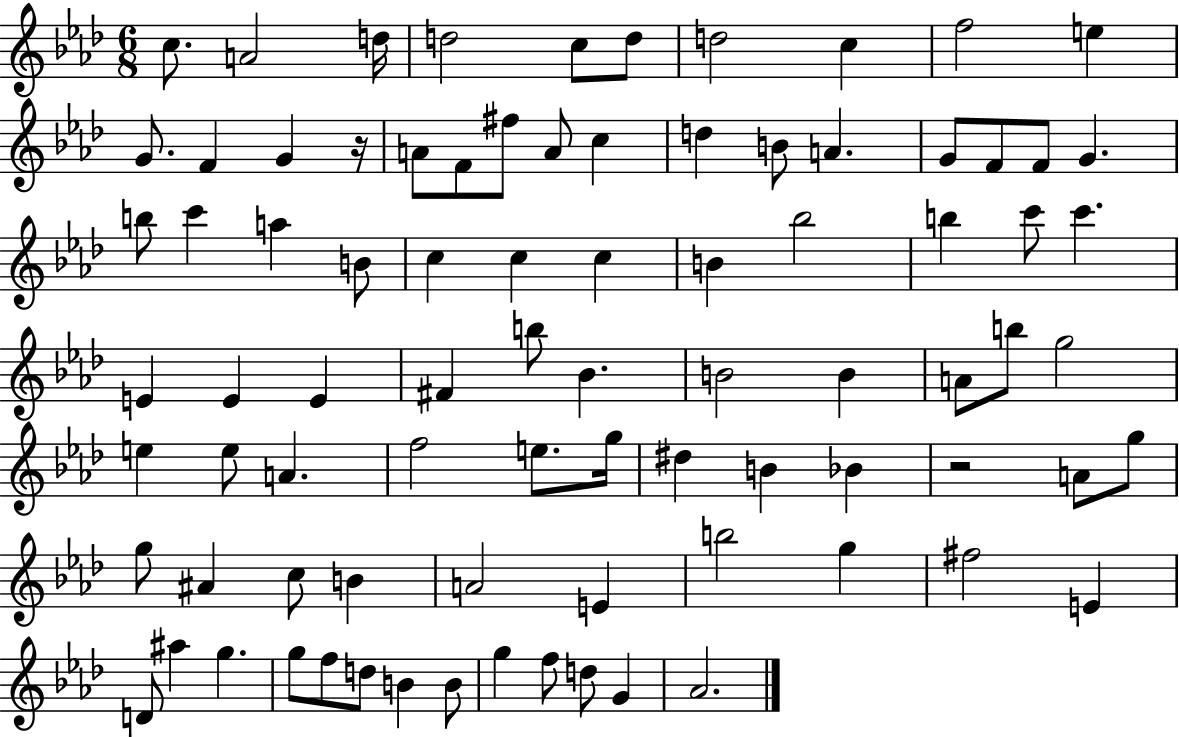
C5/e. A4/h D5/s D5/h C5/e D5/e D5/h C5/q F5/h E5/q G4/e. F4/q G4/q R/s A4/e F4/e F#5/e A4/e C5/q D5/q B4/e A4/q. G4/e F4/e F4/e G4/q. B5/e C6/q A5/q B4/e C5/q C5/q C5/q B4/q Bb5/h B5/q C6/e C6/q. E4/q E4/q E4/q F#4/q B5/e Bb4/q. B4/h B4/q A4/e B5/e G5/h E5/q E5/e A4/q. F5/h E5/e. G5/s D#5/q B4/q Bb4/q R/h A4/e G5/e G5/e A#4/q C5/e B4/q A4/h E4/q B5/h G5/q F#5/h E4/q D4/e A#5/q G5/q. G5/e F5/e D5/e B4/q B4/e G5/q F5/e D5/e G4/q Ab4/h.